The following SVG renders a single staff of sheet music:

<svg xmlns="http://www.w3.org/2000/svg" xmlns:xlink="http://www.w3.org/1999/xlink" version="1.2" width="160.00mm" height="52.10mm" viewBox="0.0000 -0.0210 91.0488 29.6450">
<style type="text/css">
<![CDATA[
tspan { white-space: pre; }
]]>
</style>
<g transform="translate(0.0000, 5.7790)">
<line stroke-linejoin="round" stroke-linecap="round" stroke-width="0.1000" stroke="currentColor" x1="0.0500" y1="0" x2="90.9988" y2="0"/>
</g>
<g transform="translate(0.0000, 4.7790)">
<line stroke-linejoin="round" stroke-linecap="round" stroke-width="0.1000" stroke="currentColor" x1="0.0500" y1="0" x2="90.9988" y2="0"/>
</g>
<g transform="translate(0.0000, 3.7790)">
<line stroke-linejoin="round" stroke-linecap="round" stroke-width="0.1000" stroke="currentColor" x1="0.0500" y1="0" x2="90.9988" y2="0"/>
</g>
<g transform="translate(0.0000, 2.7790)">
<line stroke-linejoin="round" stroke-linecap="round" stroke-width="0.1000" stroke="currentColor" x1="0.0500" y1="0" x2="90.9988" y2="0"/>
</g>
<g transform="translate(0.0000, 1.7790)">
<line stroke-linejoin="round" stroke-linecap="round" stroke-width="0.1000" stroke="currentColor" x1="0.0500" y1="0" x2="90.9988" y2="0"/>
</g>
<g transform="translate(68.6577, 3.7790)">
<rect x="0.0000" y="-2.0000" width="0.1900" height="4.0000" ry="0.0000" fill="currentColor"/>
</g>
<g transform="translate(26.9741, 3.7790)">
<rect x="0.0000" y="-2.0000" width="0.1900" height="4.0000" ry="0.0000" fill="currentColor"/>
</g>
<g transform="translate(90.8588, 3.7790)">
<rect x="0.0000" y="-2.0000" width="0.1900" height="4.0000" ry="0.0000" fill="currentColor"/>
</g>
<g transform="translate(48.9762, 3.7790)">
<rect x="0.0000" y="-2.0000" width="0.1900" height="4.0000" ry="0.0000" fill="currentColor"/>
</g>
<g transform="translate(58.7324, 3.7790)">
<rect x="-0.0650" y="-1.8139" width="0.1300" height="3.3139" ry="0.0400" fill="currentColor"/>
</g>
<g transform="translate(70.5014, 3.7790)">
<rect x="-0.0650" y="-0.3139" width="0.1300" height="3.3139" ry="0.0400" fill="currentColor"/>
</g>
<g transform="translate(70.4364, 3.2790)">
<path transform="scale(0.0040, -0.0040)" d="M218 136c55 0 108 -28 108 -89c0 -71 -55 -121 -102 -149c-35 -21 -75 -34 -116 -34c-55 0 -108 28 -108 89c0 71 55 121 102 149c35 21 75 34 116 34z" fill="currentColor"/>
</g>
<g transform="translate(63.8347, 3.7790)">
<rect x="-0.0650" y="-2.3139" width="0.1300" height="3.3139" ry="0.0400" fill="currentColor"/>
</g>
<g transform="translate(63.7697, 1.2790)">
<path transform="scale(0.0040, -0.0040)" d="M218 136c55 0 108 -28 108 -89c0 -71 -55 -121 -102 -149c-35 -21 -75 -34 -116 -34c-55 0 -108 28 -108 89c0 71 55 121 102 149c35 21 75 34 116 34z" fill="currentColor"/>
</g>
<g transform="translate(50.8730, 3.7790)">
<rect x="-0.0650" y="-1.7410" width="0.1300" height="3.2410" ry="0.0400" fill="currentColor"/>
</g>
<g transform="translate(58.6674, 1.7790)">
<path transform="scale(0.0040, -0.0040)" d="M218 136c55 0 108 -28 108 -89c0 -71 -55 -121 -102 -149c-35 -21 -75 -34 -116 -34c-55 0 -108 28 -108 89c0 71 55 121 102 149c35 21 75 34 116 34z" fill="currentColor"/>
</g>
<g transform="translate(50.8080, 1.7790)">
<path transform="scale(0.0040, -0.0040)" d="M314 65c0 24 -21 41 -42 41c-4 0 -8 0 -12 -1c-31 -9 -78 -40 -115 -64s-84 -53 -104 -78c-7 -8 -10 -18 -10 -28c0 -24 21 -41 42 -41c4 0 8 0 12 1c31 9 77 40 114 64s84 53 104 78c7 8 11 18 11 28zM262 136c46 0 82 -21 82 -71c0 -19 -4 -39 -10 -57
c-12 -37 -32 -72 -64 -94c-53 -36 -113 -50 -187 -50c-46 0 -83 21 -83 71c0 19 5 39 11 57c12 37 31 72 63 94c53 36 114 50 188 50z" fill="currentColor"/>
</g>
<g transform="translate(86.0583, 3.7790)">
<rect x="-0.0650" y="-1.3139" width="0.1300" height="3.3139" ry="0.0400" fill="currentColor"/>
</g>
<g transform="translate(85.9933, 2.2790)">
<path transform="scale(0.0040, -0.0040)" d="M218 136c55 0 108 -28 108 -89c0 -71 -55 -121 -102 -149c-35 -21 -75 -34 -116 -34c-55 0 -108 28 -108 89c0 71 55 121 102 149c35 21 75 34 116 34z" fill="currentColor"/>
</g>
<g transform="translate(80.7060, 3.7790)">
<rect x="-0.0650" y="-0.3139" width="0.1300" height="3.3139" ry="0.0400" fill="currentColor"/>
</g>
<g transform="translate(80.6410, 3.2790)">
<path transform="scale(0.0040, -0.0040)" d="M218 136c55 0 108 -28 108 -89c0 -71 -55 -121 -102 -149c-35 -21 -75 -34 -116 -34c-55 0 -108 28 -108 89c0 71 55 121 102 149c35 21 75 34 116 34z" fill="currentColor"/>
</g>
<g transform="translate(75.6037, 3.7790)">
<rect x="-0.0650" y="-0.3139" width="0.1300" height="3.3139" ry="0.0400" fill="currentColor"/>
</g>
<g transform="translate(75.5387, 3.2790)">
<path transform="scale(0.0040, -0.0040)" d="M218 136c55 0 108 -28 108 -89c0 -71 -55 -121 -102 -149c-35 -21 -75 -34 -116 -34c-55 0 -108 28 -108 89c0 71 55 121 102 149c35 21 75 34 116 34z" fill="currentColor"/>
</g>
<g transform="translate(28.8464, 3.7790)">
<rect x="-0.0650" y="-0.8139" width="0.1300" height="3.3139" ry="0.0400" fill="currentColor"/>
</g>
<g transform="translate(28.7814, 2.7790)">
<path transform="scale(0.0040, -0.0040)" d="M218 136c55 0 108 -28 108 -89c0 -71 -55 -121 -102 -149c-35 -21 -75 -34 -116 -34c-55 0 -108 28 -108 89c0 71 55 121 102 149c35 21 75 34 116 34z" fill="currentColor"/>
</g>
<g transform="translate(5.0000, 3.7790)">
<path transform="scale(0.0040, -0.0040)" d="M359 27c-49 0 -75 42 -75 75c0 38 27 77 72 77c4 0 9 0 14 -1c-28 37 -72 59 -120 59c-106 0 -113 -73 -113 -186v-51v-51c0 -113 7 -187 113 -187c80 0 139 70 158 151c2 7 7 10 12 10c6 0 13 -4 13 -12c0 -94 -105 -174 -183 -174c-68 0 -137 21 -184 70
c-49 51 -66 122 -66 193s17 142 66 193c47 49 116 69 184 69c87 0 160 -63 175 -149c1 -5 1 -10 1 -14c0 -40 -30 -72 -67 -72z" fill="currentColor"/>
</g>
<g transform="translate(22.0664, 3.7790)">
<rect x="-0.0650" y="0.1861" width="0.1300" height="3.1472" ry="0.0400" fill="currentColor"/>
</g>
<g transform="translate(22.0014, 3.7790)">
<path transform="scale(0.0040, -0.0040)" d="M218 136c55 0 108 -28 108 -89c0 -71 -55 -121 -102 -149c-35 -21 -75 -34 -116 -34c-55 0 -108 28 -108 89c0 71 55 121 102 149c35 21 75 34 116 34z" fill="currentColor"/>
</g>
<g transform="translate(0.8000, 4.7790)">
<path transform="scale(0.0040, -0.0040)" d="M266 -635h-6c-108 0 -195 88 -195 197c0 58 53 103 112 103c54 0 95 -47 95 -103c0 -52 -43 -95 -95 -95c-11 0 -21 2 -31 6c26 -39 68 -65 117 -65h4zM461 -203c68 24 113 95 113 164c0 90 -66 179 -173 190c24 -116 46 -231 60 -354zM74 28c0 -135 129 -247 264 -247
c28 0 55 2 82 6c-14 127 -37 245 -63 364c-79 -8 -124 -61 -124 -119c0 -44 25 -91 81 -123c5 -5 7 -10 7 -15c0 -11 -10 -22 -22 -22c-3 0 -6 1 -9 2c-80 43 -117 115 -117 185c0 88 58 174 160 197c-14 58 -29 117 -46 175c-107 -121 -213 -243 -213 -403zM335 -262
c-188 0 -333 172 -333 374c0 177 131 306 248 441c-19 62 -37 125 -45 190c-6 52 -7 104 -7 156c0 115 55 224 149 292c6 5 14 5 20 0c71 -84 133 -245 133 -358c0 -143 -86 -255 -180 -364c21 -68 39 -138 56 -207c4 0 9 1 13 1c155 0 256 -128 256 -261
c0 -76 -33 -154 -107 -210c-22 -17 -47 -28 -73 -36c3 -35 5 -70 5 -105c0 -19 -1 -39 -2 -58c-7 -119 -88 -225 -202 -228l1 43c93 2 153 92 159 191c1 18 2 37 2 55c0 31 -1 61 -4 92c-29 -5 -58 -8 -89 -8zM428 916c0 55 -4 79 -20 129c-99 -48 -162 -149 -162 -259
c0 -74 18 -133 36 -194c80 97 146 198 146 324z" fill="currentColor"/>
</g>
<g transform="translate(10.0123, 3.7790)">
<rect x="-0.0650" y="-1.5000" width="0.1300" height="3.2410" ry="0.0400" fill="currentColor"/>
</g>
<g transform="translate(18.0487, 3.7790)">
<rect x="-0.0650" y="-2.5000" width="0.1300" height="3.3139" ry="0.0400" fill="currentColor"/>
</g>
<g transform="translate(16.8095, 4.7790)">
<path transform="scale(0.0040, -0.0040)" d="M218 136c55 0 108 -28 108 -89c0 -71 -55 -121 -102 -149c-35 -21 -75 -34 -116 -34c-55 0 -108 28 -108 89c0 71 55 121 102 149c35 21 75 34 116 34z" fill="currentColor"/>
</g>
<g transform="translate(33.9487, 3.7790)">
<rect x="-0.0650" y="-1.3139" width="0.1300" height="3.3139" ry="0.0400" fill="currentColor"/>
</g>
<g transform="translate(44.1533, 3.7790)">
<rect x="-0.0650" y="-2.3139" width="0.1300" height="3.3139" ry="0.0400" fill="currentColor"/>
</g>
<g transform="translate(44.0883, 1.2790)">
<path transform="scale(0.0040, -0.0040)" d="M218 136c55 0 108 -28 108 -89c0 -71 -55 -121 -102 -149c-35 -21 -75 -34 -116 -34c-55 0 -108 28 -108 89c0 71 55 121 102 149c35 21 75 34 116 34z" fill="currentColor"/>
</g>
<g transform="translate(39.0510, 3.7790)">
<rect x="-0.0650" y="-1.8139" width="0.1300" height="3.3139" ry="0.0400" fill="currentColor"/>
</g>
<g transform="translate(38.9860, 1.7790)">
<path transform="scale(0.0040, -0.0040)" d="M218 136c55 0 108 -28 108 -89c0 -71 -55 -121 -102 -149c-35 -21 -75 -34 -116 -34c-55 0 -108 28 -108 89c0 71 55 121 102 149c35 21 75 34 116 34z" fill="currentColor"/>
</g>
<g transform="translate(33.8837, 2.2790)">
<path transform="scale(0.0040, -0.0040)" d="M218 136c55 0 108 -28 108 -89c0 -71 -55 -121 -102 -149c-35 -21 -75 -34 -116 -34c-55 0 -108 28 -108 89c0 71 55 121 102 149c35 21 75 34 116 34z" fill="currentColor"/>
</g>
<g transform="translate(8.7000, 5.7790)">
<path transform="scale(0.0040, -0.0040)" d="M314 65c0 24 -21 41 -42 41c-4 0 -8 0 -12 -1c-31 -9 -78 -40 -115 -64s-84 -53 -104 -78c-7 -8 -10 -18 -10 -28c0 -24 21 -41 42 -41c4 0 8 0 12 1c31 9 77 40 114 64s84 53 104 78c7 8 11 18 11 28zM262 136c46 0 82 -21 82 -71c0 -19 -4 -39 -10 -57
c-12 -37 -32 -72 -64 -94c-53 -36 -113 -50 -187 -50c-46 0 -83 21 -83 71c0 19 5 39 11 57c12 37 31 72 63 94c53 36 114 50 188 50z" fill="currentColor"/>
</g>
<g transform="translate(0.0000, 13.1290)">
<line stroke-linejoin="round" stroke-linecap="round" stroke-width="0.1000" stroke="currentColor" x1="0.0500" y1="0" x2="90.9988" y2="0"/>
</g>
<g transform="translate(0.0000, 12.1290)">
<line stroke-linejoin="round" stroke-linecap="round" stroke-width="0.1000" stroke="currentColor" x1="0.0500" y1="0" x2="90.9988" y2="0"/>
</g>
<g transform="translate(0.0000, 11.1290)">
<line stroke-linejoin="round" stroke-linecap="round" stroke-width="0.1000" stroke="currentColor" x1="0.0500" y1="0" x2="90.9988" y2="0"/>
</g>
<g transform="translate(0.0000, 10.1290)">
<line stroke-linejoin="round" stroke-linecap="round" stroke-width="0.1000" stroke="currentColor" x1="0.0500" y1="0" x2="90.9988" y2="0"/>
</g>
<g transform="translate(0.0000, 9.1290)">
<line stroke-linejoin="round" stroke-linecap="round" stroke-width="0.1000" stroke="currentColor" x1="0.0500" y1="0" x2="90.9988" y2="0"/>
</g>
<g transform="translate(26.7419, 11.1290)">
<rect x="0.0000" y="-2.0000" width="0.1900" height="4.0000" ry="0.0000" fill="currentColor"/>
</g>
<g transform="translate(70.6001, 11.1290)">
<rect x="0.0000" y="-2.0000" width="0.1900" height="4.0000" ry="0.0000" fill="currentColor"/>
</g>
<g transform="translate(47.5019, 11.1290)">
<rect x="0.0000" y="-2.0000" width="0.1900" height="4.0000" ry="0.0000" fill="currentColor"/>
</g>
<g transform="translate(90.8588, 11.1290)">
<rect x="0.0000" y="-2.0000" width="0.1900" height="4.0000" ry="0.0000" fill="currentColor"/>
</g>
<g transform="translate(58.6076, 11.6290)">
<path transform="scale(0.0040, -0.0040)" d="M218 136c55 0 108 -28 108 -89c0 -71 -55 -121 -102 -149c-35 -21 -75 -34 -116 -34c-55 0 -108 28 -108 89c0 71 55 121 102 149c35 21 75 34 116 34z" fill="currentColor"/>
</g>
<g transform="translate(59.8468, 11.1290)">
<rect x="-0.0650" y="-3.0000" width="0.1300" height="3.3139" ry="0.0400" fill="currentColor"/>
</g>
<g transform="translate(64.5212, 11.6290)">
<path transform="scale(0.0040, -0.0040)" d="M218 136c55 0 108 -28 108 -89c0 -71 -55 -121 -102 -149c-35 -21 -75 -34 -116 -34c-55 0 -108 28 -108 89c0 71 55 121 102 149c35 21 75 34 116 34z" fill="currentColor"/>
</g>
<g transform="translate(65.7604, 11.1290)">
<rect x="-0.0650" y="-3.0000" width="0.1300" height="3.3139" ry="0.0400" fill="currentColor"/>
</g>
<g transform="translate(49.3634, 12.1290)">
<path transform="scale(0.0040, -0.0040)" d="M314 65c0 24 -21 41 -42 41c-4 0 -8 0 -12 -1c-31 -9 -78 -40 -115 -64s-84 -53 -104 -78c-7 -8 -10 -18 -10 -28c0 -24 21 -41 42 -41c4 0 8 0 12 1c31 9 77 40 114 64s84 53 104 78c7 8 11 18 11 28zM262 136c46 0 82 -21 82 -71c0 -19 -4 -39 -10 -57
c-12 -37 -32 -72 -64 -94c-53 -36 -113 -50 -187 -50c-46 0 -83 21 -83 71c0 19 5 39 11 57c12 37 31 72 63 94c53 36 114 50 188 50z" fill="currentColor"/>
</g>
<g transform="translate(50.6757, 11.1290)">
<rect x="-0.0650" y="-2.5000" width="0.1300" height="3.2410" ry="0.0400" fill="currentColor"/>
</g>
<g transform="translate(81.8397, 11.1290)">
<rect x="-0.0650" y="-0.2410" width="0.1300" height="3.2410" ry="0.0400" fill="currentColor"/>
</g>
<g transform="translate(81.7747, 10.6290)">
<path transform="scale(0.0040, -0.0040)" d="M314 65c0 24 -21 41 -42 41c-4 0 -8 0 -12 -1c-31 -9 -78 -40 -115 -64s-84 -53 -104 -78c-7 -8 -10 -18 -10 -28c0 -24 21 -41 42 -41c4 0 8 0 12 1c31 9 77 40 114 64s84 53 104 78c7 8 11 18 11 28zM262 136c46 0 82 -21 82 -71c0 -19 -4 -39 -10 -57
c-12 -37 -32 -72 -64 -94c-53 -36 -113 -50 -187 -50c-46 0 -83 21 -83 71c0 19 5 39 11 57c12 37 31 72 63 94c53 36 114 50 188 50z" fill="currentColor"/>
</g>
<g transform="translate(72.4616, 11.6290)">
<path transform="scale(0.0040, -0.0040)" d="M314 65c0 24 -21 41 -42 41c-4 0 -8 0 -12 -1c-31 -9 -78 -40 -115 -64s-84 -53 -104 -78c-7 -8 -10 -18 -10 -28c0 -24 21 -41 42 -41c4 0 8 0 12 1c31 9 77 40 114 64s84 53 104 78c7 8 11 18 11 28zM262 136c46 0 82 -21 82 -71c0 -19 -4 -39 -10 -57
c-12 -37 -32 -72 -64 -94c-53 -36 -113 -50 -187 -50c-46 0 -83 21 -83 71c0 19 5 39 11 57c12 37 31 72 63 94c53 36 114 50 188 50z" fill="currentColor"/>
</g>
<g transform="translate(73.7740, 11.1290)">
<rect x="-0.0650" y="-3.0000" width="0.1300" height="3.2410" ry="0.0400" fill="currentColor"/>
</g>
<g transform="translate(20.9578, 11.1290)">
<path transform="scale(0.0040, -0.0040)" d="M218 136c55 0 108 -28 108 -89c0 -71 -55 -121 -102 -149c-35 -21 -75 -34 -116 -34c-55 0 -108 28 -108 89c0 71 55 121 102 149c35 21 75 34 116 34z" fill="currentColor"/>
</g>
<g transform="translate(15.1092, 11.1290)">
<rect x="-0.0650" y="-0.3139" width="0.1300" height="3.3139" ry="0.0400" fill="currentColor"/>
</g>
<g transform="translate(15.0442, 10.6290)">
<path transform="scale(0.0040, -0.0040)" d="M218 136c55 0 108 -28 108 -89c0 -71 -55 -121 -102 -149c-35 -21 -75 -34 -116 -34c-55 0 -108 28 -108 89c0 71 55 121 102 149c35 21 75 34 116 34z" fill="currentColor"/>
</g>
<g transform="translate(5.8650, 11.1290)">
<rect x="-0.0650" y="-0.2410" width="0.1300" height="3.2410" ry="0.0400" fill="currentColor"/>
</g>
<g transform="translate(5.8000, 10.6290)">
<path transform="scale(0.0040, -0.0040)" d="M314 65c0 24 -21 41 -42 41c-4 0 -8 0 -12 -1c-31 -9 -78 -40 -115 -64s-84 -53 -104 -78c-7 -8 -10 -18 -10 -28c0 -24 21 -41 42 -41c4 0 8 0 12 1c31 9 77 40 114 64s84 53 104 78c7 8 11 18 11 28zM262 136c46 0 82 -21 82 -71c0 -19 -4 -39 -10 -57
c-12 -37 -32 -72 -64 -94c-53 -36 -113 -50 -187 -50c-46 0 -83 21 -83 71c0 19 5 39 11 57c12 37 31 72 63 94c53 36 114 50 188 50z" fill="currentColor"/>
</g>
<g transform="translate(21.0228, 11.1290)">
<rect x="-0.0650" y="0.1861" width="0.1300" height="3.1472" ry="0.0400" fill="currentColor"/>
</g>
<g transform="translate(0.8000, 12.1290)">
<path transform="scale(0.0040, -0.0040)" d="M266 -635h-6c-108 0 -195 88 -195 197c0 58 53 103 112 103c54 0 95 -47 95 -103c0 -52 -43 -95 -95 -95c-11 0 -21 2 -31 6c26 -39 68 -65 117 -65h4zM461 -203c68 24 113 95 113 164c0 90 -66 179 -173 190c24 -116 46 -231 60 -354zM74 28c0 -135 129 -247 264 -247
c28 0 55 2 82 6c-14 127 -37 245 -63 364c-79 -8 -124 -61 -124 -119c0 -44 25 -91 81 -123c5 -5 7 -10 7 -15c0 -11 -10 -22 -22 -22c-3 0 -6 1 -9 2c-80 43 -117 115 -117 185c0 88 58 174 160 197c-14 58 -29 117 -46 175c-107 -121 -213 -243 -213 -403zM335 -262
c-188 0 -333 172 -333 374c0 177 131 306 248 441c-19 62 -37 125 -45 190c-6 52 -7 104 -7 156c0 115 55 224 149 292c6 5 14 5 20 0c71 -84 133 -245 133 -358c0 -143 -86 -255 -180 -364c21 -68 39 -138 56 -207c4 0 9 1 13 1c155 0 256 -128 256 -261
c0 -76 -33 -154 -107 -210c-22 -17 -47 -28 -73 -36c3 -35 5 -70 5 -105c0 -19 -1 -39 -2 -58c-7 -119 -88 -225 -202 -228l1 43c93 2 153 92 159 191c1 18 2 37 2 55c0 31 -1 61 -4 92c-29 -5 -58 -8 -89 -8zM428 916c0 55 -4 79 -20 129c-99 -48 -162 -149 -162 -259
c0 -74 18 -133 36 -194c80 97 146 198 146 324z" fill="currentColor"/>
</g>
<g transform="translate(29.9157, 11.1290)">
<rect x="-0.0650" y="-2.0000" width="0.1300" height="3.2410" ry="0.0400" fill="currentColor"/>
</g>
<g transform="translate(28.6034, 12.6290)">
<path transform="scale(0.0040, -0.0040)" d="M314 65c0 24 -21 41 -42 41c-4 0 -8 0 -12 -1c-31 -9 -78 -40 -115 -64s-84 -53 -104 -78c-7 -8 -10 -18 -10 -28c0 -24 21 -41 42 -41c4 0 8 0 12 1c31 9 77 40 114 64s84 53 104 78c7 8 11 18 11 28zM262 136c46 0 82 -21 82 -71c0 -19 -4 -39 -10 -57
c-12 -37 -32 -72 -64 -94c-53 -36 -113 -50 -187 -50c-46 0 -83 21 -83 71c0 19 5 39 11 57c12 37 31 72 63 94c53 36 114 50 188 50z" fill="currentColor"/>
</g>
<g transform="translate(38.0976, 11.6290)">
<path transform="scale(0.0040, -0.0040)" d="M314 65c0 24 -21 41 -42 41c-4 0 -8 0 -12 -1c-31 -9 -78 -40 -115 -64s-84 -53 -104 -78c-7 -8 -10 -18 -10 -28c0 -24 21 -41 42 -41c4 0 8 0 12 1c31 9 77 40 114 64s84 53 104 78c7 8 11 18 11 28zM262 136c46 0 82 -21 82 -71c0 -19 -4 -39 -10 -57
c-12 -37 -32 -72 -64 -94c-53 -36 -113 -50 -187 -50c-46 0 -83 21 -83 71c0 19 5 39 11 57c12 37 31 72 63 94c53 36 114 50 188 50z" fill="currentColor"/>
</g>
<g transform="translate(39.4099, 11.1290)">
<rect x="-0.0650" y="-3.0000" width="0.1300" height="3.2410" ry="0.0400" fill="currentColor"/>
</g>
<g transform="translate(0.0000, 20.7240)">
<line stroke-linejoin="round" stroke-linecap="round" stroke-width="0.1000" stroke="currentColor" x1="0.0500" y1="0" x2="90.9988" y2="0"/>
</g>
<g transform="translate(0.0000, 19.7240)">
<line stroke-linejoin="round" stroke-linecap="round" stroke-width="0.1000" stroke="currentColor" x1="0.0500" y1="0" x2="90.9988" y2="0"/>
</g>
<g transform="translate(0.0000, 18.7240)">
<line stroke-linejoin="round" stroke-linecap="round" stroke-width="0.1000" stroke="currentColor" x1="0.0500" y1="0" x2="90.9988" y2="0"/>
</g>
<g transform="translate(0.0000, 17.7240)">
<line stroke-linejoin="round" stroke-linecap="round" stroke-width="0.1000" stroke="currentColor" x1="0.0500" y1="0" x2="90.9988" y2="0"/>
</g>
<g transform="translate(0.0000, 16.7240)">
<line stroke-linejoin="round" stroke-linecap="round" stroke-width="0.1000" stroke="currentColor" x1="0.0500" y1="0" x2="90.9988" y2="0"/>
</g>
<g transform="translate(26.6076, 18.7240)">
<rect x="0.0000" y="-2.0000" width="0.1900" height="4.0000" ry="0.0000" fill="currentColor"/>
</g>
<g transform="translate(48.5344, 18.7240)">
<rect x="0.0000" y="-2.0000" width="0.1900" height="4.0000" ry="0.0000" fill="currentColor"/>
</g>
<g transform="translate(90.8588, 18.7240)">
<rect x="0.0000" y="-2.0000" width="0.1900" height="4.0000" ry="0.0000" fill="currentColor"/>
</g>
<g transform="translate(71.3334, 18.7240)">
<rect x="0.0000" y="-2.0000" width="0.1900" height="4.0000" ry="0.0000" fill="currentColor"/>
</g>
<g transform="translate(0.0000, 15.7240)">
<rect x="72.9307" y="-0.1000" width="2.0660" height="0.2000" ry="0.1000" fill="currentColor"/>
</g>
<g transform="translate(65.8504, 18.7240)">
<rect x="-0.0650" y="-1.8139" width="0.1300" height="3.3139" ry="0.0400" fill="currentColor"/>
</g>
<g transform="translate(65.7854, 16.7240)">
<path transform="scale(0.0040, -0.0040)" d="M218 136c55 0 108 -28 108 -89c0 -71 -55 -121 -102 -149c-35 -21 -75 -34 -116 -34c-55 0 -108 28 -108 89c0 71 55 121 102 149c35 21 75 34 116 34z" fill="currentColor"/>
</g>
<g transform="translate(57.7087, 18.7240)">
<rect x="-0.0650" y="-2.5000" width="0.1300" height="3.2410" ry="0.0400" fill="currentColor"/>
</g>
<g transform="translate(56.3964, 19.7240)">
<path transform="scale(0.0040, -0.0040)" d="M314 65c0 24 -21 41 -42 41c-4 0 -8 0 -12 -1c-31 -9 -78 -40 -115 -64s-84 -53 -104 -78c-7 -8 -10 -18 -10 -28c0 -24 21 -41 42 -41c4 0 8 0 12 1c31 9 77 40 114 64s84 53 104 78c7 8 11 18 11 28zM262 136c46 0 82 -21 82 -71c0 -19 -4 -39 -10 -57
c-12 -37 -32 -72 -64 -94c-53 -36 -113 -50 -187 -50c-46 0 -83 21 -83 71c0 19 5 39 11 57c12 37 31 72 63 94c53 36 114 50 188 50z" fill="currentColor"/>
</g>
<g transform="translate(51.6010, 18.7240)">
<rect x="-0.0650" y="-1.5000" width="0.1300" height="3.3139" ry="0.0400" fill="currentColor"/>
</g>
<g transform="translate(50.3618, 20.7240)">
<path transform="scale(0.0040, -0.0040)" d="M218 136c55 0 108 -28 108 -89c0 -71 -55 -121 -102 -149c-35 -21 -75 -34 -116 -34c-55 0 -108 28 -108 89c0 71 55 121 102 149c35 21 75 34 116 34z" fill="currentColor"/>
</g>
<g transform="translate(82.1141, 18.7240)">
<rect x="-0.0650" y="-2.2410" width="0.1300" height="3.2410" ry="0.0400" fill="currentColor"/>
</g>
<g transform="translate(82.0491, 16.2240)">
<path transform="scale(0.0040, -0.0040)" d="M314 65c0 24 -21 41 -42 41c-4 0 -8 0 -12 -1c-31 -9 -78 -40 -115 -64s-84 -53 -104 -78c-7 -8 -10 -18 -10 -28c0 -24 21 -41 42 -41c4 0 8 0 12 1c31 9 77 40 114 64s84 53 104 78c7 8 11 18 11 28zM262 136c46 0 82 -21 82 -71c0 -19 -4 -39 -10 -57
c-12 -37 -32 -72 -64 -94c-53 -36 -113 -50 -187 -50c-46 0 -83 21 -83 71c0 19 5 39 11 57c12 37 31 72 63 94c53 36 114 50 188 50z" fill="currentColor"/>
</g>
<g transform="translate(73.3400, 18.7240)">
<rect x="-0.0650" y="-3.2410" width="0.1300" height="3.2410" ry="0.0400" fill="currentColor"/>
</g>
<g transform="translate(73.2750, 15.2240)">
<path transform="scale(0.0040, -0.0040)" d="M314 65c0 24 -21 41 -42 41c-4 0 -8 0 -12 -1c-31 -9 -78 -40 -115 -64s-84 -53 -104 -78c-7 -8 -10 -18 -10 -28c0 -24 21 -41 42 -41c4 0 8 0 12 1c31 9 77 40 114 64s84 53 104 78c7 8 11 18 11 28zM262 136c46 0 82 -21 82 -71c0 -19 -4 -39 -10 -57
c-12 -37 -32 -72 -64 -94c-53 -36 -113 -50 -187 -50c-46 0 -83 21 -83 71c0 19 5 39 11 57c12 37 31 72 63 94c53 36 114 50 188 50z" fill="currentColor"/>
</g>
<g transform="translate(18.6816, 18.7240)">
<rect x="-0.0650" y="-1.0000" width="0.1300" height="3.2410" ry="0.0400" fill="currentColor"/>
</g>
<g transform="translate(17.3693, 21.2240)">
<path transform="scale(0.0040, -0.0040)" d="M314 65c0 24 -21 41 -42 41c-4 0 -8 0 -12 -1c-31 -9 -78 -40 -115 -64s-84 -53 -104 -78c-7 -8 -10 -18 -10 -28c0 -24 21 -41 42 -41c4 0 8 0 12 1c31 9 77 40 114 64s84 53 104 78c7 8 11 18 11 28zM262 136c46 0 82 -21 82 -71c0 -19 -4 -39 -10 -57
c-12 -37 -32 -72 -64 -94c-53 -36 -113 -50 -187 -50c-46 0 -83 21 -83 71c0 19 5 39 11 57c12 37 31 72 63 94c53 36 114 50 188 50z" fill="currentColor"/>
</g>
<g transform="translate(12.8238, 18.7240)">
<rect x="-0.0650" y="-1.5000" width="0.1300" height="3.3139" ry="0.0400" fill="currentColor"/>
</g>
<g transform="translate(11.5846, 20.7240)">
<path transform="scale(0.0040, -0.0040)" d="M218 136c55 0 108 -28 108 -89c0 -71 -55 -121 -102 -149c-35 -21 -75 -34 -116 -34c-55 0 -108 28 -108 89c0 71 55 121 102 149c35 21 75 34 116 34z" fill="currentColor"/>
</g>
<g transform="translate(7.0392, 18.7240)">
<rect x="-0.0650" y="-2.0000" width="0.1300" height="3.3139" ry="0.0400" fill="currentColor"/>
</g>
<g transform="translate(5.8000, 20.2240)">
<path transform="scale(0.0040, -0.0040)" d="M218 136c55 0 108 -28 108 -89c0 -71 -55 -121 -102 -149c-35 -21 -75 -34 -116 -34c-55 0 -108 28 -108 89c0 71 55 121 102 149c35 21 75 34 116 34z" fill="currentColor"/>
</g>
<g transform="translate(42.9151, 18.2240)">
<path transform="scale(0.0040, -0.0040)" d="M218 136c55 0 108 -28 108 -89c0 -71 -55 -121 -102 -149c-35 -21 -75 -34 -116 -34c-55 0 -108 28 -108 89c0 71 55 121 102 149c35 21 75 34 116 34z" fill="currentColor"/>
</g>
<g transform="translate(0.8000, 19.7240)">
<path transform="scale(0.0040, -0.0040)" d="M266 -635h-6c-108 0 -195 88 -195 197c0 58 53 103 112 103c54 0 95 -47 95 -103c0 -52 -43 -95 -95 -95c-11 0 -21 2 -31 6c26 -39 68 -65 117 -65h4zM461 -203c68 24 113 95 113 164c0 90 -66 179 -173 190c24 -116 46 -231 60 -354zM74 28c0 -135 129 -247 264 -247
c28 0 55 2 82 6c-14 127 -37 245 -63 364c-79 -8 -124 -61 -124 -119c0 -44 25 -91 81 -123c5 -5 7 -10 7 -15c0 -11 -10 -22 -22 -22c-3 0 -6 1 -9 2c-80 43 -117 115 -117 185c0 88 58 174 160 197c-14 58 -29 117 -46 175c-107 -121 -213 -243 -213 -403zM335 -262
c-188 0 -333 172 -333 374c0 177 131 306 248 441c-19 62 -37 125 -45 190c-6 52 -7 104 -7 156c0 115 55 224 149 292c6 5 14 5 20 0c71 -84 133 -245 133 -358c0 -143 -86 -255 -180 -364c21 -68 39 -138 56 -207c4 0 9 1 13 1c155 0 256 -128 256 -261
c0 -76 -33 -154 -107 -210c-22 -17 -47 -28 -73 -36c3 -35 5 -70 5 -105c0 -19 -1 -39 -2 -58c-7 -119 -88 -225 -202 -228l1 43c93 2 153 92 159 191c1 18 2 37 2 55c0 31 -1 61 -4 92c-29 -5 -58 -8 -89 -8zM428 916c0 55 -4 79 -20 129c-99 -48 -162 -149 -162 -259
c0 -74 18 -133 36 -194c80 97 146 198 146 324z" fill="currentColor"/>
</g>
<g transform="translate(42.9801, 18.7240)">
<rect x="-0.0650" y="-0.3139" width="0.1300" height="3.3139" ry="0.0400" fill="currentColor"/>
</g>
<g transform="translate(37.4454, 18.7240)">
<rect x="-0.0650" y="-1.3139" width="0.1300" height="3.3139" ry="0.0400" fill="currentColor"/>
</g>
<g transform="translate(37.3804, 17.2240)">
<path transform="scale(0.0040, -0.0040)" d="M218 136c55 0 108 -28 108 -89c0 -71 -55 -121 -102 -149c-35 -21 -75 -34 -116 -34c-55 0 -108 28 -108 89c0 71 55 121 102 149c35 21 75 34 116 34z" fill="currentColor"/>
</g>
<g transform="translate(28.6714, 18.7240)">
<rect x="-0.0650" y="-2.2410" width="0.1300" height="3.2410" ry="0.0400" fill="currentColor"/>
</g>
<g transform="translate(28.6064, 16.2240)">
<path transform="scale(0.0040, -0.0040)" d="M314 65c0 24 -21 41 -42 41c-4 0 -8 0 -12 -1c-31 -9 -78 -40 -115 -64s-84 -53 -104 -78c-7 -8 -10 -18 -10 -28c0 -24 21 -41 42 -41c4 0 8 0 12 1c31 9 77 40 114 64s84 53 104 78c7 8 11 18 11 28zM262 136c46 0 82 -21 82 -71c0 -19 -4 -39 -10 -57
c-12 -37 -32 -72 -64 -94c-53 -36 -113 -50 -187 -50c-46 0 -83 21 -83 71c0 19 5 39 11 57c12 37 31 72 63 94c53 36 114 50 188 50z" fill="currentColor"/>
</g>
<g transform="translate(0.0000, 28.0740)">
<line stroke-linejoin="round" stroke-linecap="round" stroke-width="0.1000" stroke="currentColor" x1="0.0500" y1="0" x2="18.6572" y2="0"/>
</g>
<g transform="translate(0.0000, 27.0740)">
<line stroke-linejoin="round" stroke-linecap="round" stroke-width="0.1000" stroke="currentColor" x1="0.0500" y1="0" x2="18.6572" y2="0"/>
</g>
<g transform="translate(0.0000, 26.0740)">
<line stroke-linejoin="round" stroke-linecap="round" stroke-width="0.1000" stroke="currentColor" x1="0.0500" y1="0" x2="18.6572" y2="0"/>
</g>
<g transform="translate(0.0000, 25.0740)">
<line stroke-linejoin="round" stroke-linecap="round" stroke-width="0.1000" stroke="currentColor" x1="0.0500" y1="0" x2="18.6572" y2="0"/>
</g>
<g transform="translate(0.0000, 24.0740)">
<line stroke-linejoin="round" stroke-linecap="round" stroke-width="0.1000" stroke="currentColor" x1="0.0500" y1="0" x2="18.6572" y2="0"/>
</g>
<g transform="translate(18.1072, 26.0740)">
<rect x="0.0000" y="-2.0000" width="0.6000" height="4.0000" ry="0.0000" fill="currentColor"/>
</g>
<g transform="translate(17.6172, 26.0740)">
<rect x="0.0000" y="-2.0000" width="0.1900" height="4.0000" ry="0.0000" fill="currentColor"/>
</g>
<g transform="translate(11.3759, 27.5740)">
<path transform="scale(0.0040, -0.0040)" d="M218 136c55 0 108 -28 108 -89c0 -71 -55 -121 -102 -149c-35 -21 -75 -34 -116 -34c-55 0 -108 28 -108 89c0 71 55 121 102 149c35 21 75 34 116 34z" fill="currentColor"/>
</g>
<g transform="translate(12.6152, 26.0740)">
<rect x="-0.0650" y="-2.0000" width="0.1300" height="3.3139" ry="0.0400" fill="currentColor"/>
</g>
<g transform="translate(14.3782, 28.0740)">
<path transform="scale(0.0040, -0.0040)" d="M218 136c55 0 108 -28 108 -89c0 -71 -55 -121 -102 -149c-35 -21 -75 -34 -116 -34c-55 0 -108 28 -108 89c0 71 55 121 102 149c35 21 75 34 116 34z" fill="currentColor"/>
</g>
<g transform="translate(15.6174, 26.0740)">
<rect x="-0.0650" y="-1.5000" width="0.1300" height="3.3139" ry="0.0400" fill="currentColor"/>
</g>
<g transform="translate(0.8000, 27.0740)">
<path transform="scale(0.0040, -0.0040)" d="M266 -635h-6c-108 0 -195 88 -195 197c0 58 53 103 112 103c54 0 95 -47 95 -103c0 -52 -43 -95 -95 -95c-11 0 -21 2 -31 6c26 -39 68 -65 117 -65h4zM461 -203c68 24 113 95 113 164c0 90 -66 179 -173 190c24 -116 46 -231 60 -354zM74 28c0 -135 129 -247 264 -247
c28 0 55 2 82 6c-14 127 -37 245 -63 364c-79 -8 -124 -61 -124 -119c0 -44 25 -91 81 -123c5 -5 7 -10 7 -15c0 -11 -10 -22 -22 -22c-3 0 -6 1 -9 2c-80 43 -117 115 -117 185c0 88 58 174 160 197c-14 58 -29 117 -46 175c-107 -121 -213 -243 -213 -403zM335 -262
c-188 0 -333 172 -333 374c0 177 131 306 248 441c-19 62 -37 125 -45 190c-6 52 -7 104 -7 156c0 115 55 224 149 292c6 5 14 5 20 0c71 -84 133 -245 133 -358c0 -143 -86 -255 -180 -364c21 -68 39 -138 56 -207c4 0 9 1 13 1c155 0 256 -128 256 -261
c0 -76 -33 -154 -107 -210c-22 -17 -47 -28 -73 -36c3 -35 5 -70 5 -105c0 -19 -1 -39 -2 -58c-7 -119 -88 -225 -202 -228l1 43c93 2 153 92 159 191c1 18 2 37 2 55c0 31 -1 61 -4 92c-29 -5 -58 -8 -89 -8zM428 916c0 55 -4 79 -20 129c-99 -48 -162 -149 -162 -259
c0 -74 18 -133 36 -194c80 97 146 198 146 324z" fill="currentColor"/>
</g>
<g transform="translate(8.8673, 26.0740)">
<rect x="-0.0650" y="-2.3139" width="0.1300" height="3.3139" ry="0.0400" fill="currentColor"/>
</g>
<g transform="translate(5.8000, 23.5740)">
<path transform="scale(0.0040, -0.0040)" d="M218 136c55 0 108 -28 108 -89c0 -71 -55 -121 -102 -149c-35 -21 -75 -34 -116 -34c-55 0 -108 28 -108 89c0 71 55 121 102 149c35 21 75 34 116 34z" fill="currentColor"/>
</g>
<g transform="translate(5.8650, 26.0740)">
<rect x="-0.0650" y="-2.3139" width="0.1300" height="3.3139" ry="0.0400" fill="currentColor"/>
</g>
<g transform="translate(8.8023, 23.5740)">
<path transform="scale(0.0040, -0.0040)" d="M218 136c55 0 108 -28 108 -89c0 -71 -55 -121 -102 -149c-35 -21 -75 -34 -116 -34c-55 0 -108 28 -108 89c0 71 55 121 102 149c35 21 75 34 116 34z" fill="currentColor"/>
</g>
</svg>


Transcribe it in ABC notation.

X:1
T:
M:C
L:1/8
K:C
E4 G2 B2 | d2 e2 f2 g2 | f4 f2 g2 | c2 c2 c2 e2 |
c4 c2 B2 | F4 A4 | G4 A2 A2 | A4 c4 |
F2 E2 D4 | g4 e2 c2 | E2 G4 f2 | b4 g4 |
g2 g2 F2 E2 |]